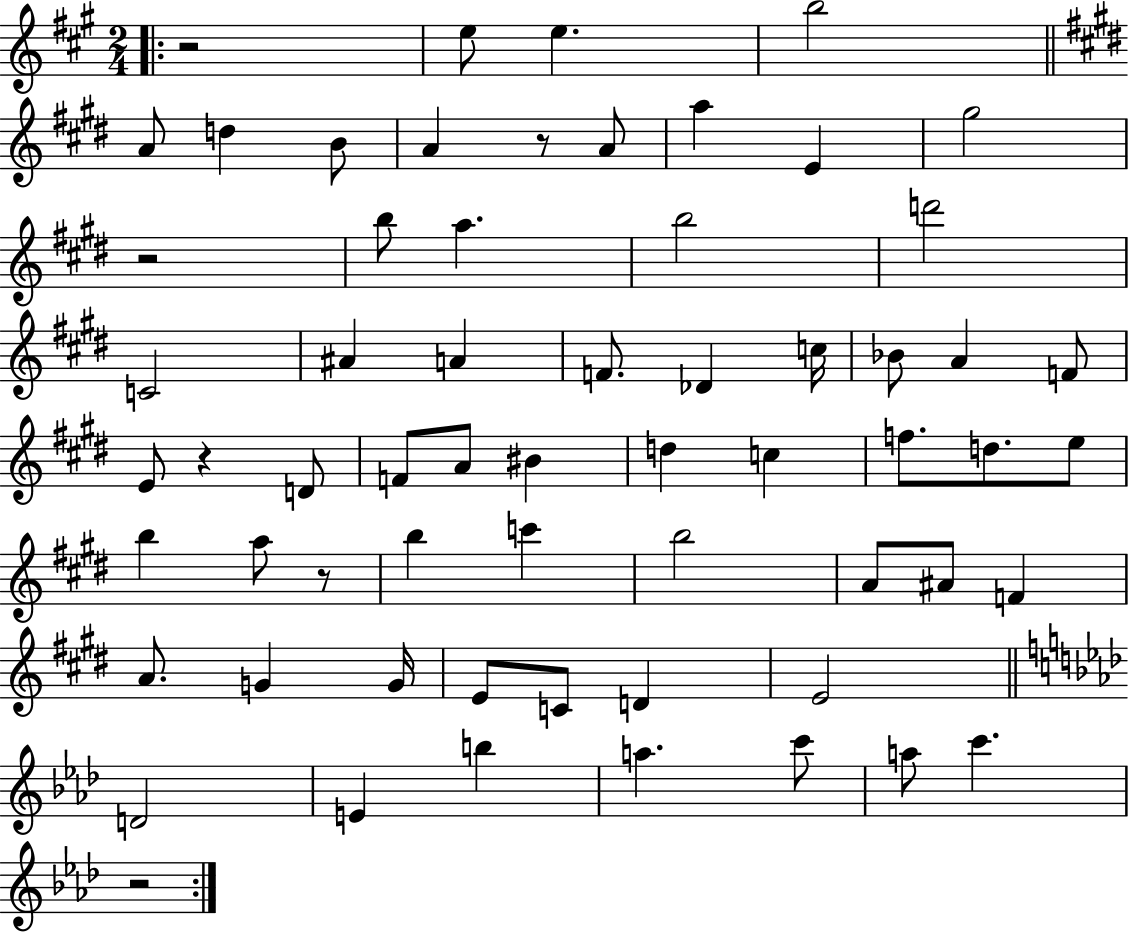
X:1
T:
M:2/4
L:1/8
K:A
|: z4 | e e3 | b4 ||
K:E
A =d2 B | A2 z A | a2 E2 | g4 |
z4 | b a3 | b4 | =d'4 |
=C4 | ^A2 =A2 | =F3/2 _D2 =c/2 | _B A2 =F |
E z2 =D | =F A ^B2 | =d2 =c2 | =f3/2 =d3/2 e |
b2 a z | b2 =c'2 | b4 | A ^A =F2 |
A3/2 =G2 =G/2 | E =C =D2 | E4 ||
K:Fm
=D4 | =E2 =b2 | =a3 c' | =a c'3 |
z4 :|